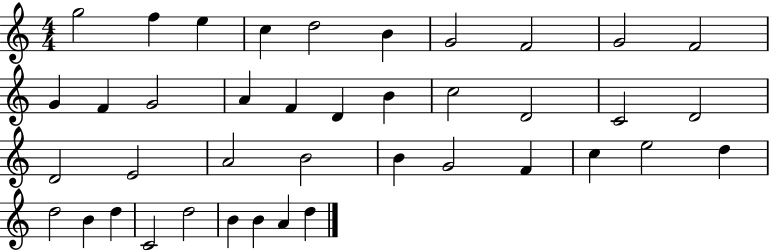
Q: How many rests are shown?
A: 0